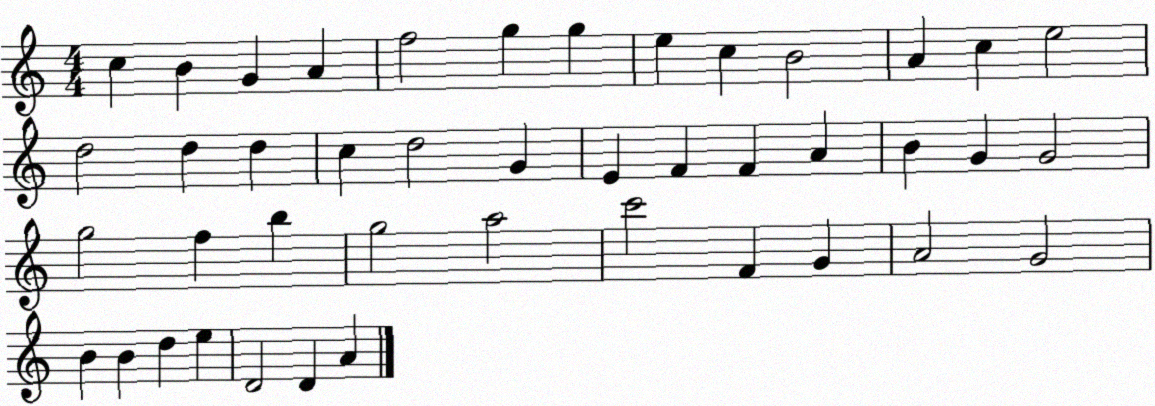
X:1
T:
M:4/4
L:1/8
K:C
c2 B2 G2 A2 | f4 g2 g2 | e2 c2 B4 | A2 c2 e4 |
d4 d2 d2 | c2 d4 G2 | E2 F2 F2 A2 | B2 G2 G4 |
g4 f2 b2 | g4 a4 | c'4 F2 G2 | A4 G4 |
B2 B2 d2 e2 | D4 D2 A2 |]